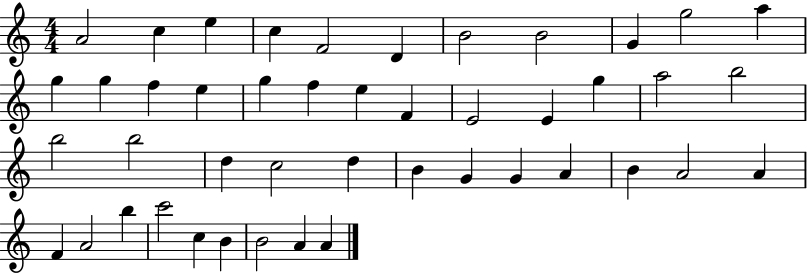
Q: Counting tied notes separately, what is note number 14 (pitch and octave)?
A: F5